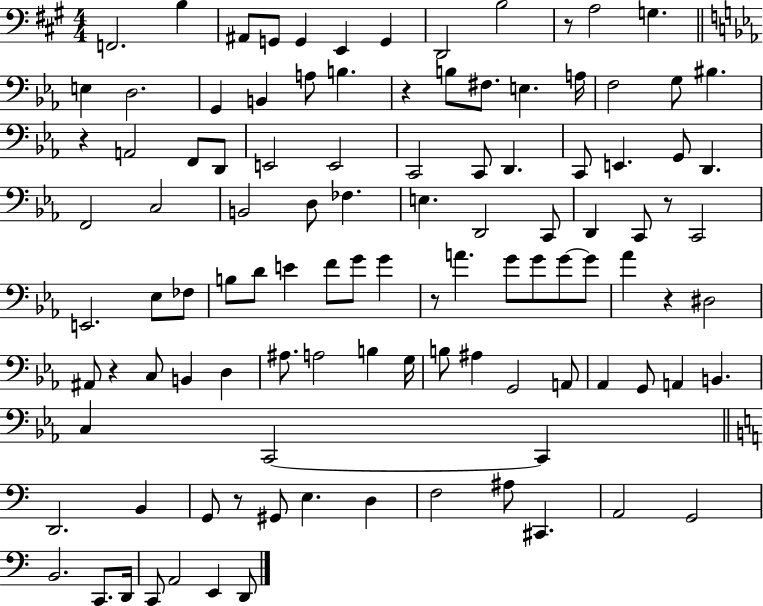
F2/h. B3/q A#2/e G2/e G2/q E2/q G2/q D2/h B3/h R/e A3/h G3/q. E3/q D3/h. G2/q B2/q A3/e B3/q. R/q B3/e F#3/e. E3/q. A3/s F3/h G3/e B#3/q. R/q A2/h F2/e D2/e E2/h E2/h C2/h C2/e D2/q. C2/e E2/q. G2/e D2/q. F2/h C3/h B2/h D3/e Fb3/q. E3/q. D2/h C2/e D2/q C2/e R/e C2/h E2/h. Eb3/e Fb3/e B3/e D4/e E4/q F4/e G4/e G4/q R/e A4/q. G4/e G4/e G4/e G4/e Ab4/q R/q D#3/h A#2/e R/q C3/e B2/q D3/q A#3/e. A3/h B3/q G3/s B3/e A#3/q G2/h A2/e Ab2/q G2/e A2/q B2/q. C3/q C2/h C2/q D2/h. B2/q G2/e R/e G#2/e E3/q. D3/q F3/h A#3/e C#2/q. A2/h G2/h B2/h. C2/e. D2/s C2/e A2/h E2/q D2/e